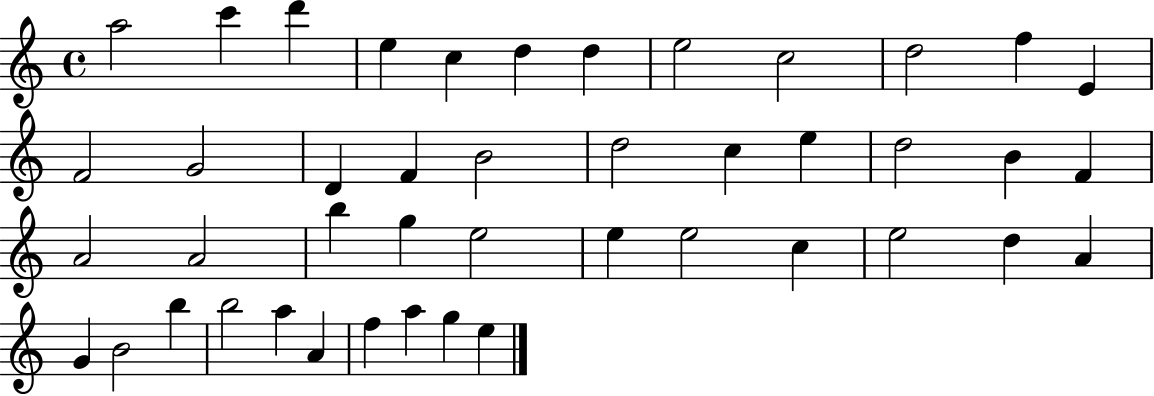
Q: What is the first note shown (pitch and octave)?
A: A5